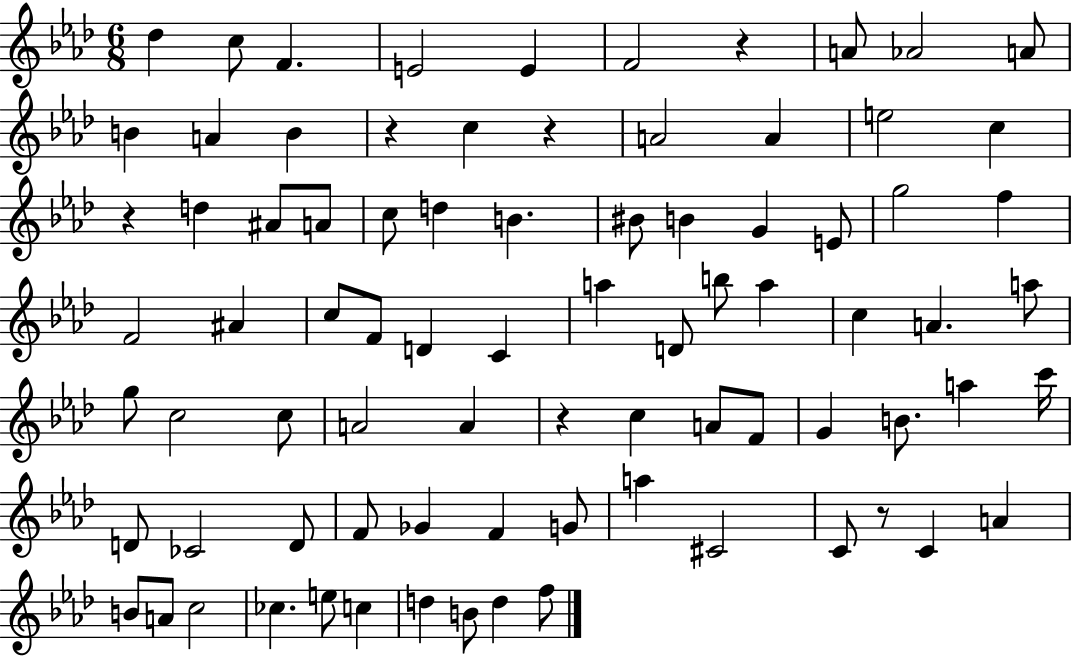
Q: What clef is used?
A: treble